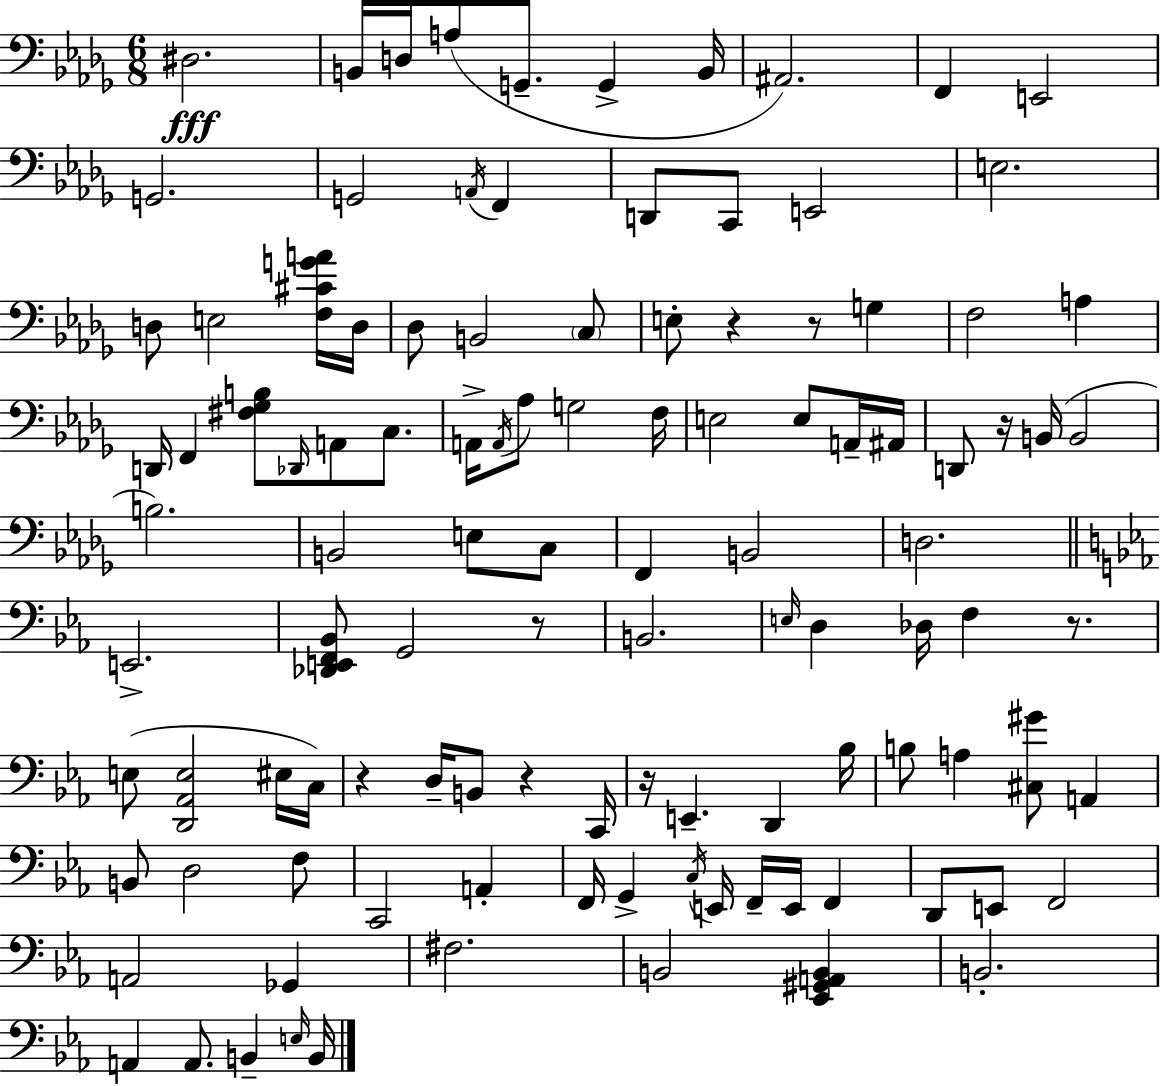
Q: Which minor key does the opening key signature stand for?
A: Bb minor